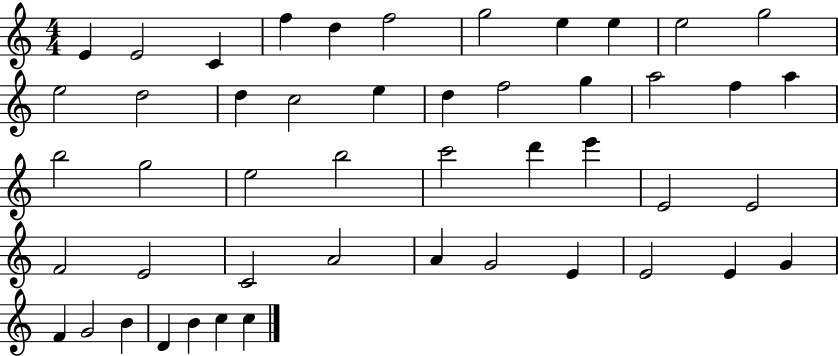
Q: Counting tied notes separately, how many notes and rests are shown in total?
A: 48